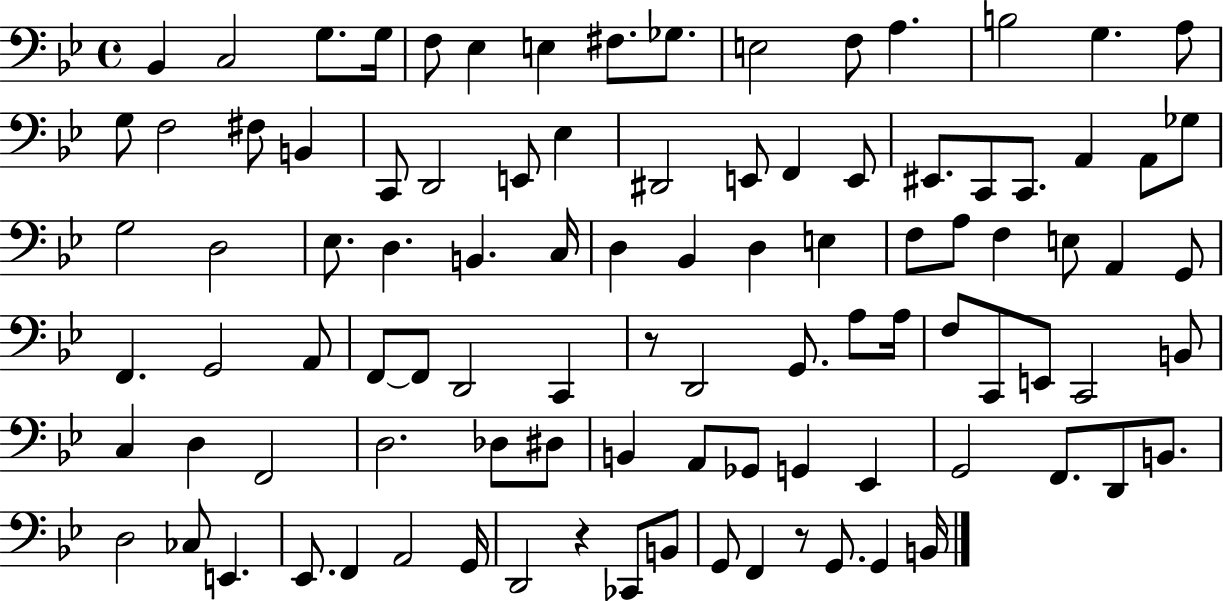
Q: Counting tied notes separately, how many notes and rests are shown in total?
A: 98